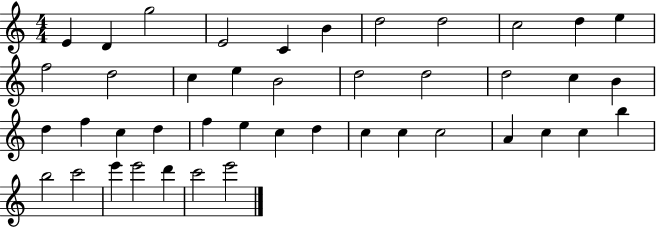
X:1
T:
M:4/4
L:1/8
K:C
E2 D2 g4 | E4 C2 B2 | d4 d4 | c4 d2 e2 |
f4 d4 | c2 e2 B4 | d4 d4 | d4 c2 B2 |
d2 f2 c2 d2 | f2 e2 c2 d2 | c2 c2 c4 | A2 c2 c2 b2 |
b4 c'4 | e'2 e'4 d'2 | c'4 e'4 |]